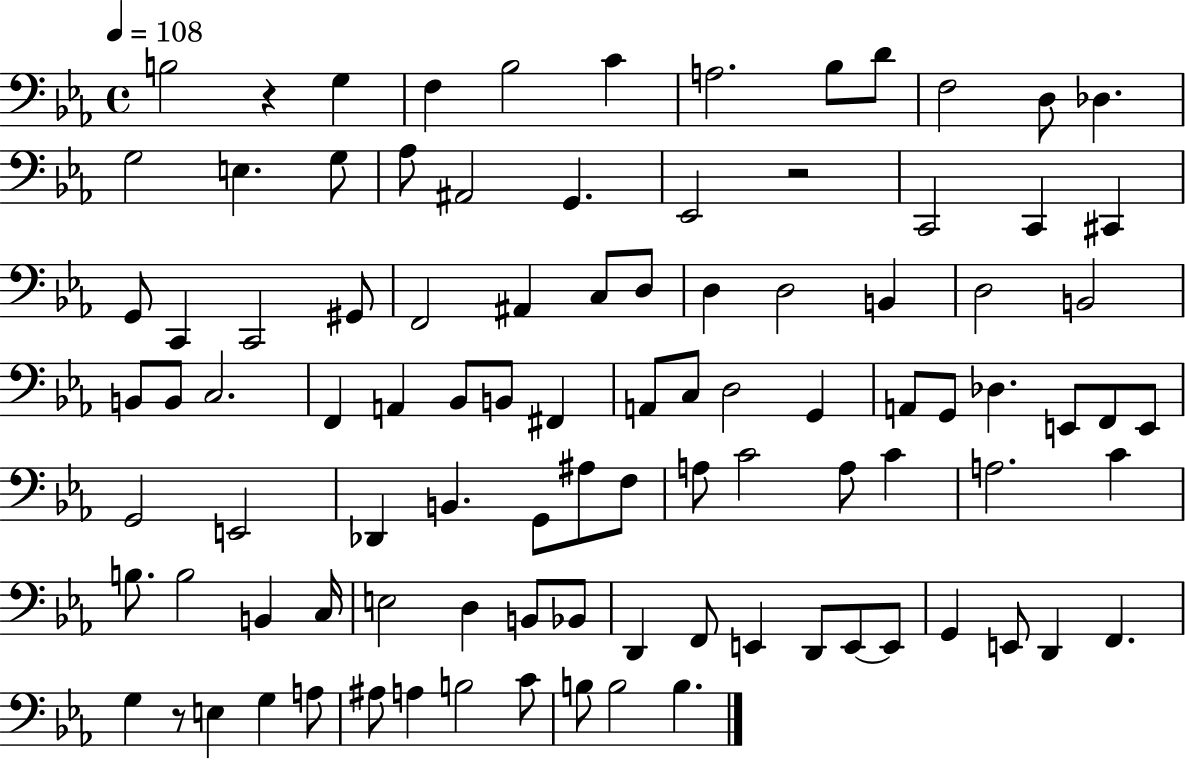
B3/h R/q G3/q F3/q Bb3/h C4/q A3/h. Bb3/e D4/e F3/h D3/e Db3/q. G3/h E3/q. G3/e Ab3/e A#2/h G2/q. Eb2/h R/h C2/h C2/q C#2/q G2/e C2/q C2/h G#2/e F2/h A#2/q C3/e D3/e D3/q D3/h B2/q D3/h B2/h B2/e B2/e C3/h. F2/q A2/q Bb2/e B2/e F#2/q A2/e C3/e D3/h G2/q A2/e G2/e Db3/q. E2/e F2/e E2/e G2/h E2/h Db2/q B2/q. G2/e A#3/e F3/e A3/e C4/h A3/e C4/q A3/h. C4/q B3/e. B3/h B2/q C3/s E3/h D3/q B2/e Bb2/e D2/q F2/e E2/q D2/e E2/e E2/e G2/q E2/e D2/q F2/q. G3/q R/e E3/q G3/q A3/e A#3/e A3/q B3/h C4/e B3/e B3/h B3/q.